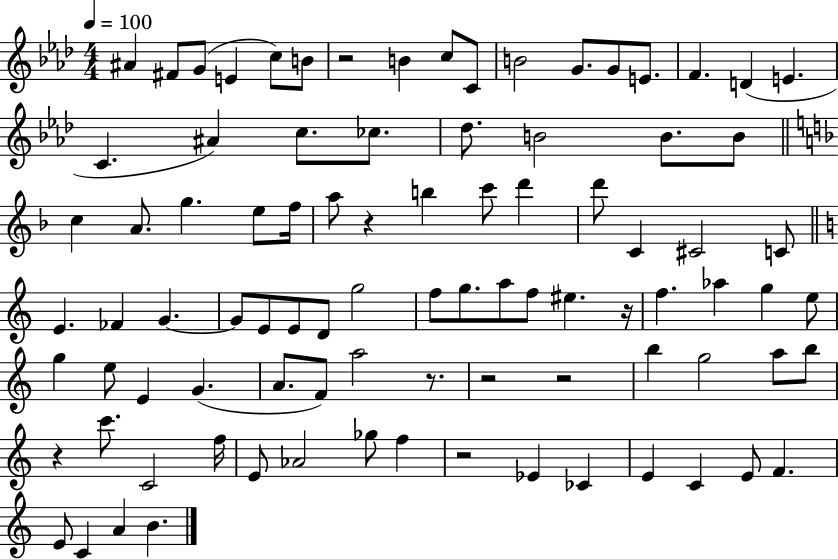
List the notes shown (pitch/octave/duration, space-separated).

A#4/q F#4/e G4/e E4/q C5/e B4/e R/h B4/q C5/e C4/e B4/h G4/e. G4/e E4/e. F4/q. D4/q E4/q. C4/q. A#4/q C5/e. Cb5/e. Db5/e. B4/h B4/e. B4/e C5/q A4/e. G5/q. E5/e F5/s A5/e R/q B5/q C6/e D6/q D6/e C4/q C#4/h C4/e E4/q. Fb4/q G4/q. G4/e E4/e E4/e D4/e G5/h F5/e G5/e. A5/e F5/e E#5/q. R/s F5/q. Ab5/q G5/q E5/e G5/q E5/e E4/q G4/q. A4/e. F4/e A5/h R/e. R/h R/h B5/q G5/h A5/e B5/e R/q C6/e. C4/h F5/s E4/e Ab4/h Gb5/e F5/q R/h Eb4/q Cb4/q E4/q C4/q E4/e F4/q. E4/e C4/q A4/q B4/q.